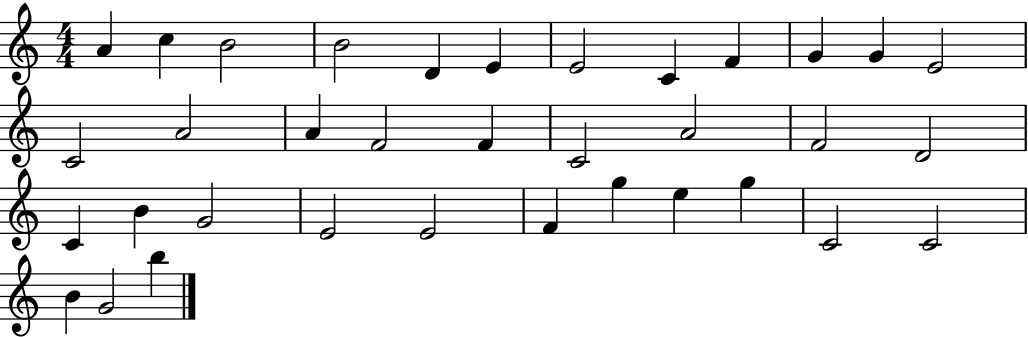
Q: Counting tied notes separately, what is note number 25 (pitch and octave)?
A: E4